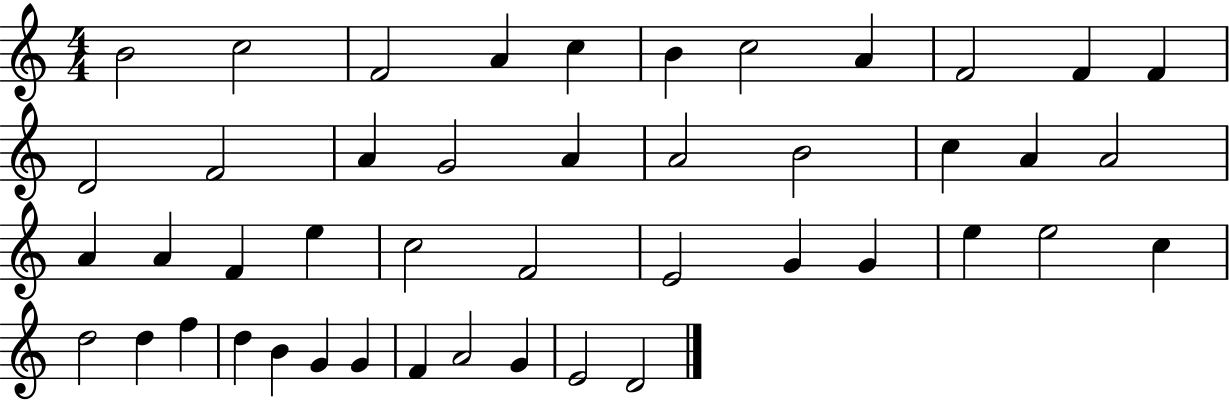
B4/h C5/h F4/h A4/q C5/q B4/q C5/h A4/q F4/h F4/q F4/q D4/h F4/h A4/q G4/h A4/q A4/h B4/h C5/q A4/q A4/h A4/q A4/q F4/q E5/q C5/h F4/h E4/h G4/q G4/q E5/q E5/h C5/q D5/h D5/q F5/q D5/q B4/q G4/q G4/q F4/q A4/h G4/q E4/h D4/h